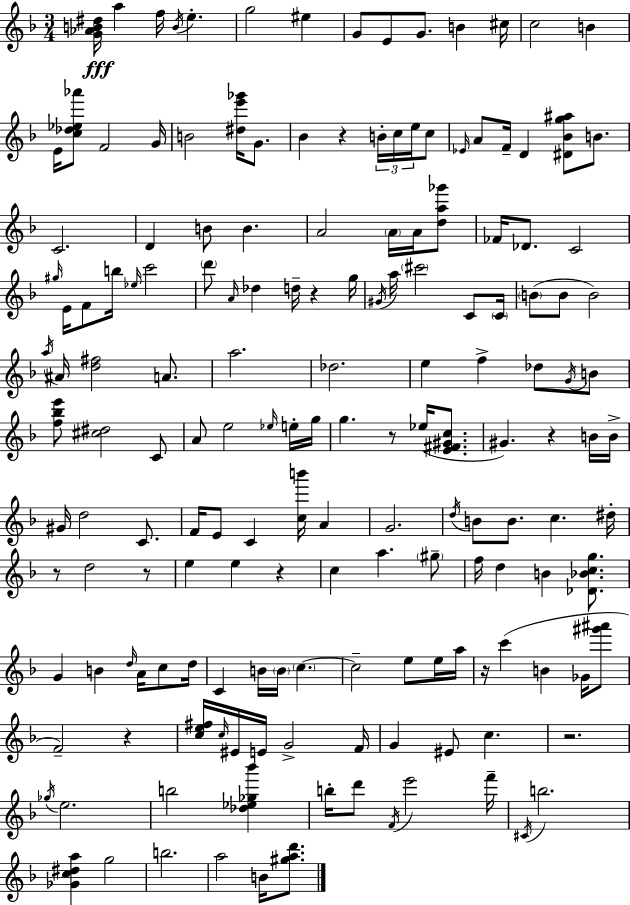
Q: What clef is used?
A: treble